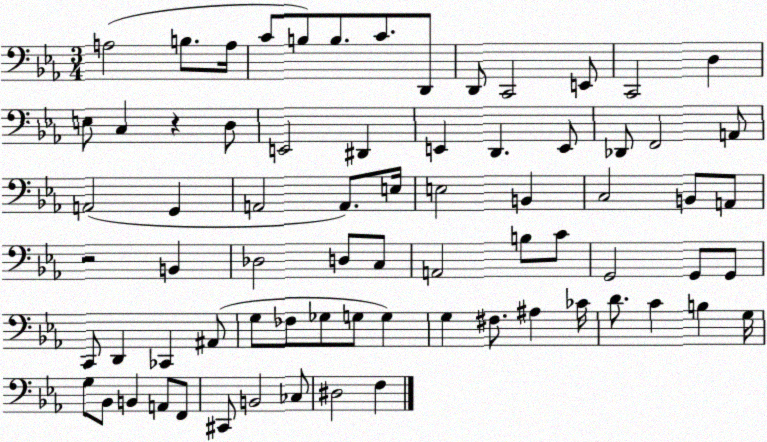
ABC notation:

X:1
T:
M:3/4
L:1/8
K:Eb clef=bass
(=A,4 =B,3/2 =A,/2 | C =B,) =B,3/2 C3/2 D,, | D,, C,,4 =E,, | C,,4 D,2 |
=E, C,2 z2 D, | =E,,4 ^D,,2 | =E,,2 D,,3 =E,, | _D,, F,,4 =A,, |
(=A,,4 G,,2 | =A,,4 =A,,3/2) =E,/2 | =E,4 =B,,2 | C,4 =B,, =A,, |
z4 =B,,2 | _D,4 =D, C, | =A,,4 =B, C | G,,4 G,, G,, |
C,, D,,2 _C,,2 (^A,, | G, _F, _G, =G, =G,2) | G,2 ^F,3/2 ^A,2 _C/2 | D3/2 C2 =B,2 G,/2 |
G, B,, =B,,2 =A,, F,, | ^C,, =B,,4 _C, | ^D,4 F,2 |]